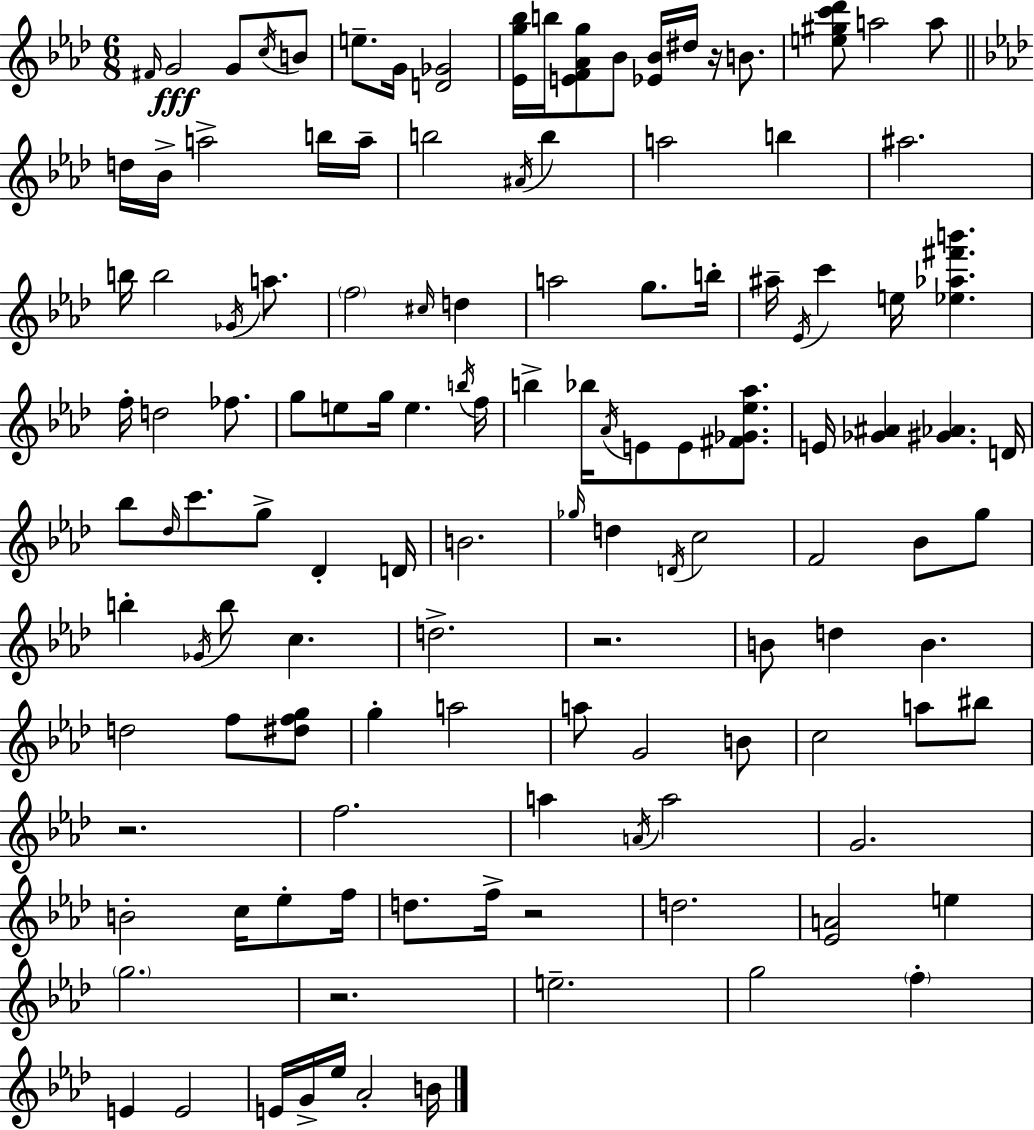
{
  \clef treble
  \numericTimeSignature
  \time 6/8
  \key f \minor
  \grace { fis'16 }\fff g'2 g'8 \acciaccatura { c''16 } b'8 | e''8.-- g'16 <d' ges'>2 | <ees' g'' bes''>16 b''16 <e' f' aes' g''>8 bes'8 <ees' bes'>16 dis''16 r16 b'8. | <e'' gis'' c''' des'''>8 a''2 a''8 | \break \bar "||" \break \key f \minor d''16 bes'16-> a''2-> b''16 a''16-- | b''2 \acciaccatura { ais'16 } b''4 | a''2 b''4 | ais''2. | \break b''16 b''2 \acciaccatura { ges'16 } a''8. | \parenthesize f''2 \grace { cis''16 } d''4 | a''2 g''8. b''16-. | ais''16-- \acciaccatura { ees'16 } c'''4 e''16 <ees'' aes'' fis''' b'''>4. | \break f''16-. d''2 fes''8. | g''8 e''8 g''16 e''4. \acciaccatura { b''16 } f''16 | b''4-> bes''16 \acciaccatura { aes'16 } e'8 e'8 <fis' ges' ees'' aes''>8. | e'16 <ges' ais'>4 <gis' aes'>4. d'16 | \break bes''8 \grace { des''16 } c'''8. g''8-> des'4-. d'16 | b'2. | \grace { ges''16 } d''4 \acciaccatura { d'16 } c''2 | f'2 bes'8 g''8 | \break b''4-. \acciaccatura { ges'16 } b''8 c''4. | d''2.-> | r2. | b'8 d''4 b'4. | \break d''2 f''8 <dis'' f'' g''>8 | g''4-. a''2 | a''8 g'2 b'8 | c''2 a''8 bis''8 | \break r2. | f''2. | a''4 \acciaccatura { a'16 } a''2 | g'2. | \break b'2-. c''16 ees''8-. f''16 | d''8. f''16-> r2 | d''2. | <ees' a'>2 e''4 | \break \parenthesize g''2. | r2. | e''2.-- | g''2 \parenthesize f''4-. | \break e'4 e'2 | e'16 g'16-> ees''16 aes'2-. b'16 | \bar "|."
}